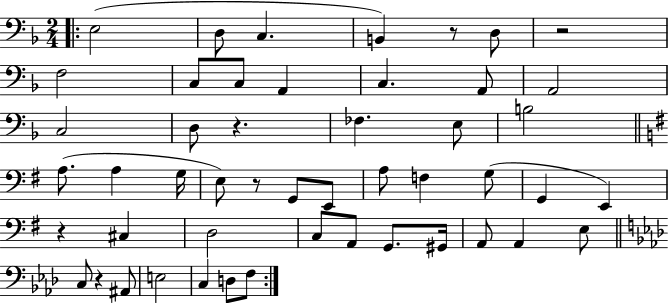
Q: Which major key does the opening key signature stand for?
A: F major